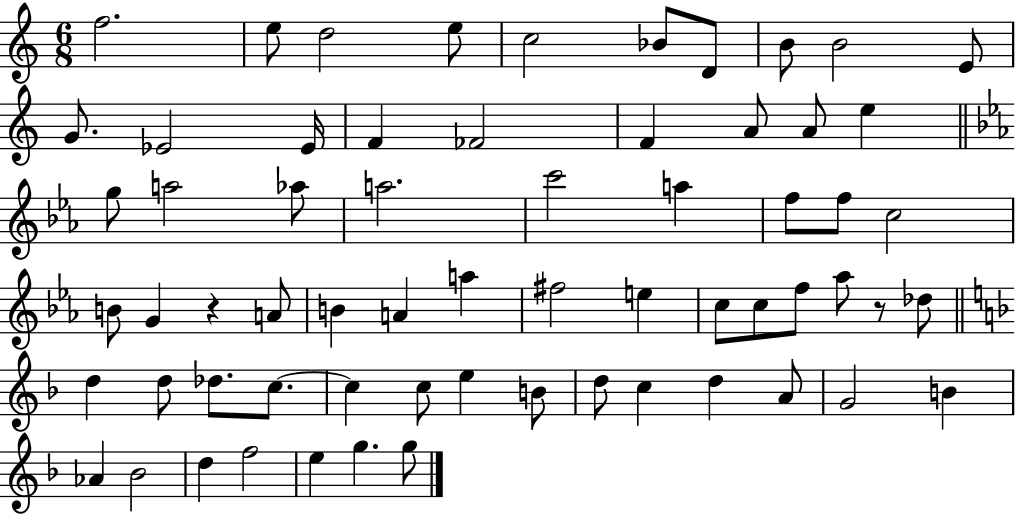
F5/h. E5/e D5/h E5/e C5/h Bb4/e D4/e B4/e B4/h E4/e G4/e. Eb4/h Eb4/s F4/q Fb4/h F4/q A4/e A4/e E5/q G5/e A5/h Ab5/e A5/h. C6/h A5/q F5/e F5/e C5/h B4/e G4/q R/q A4/e B4/q A4/q A5/q F#5/h E5/q C5/e C5/e F5/e Ab5/e R/e Db5/e D5/q D5/e Db5/e. C5/e. C5/q C5/e E5/q B4/e D5/e C5/q D5/q A4/e G4/h B4/q Ab4/q Bb4/h D5/q F5/h E5/q G5/q. G5/e